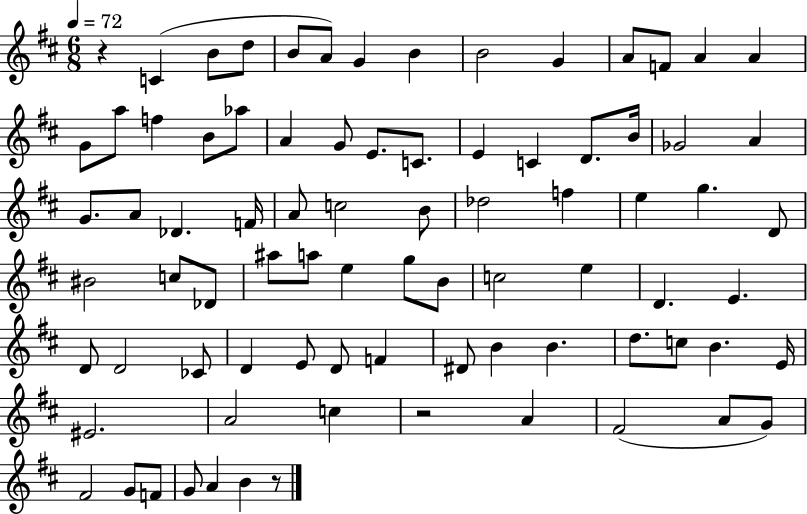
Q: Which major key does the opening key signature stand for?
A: D major